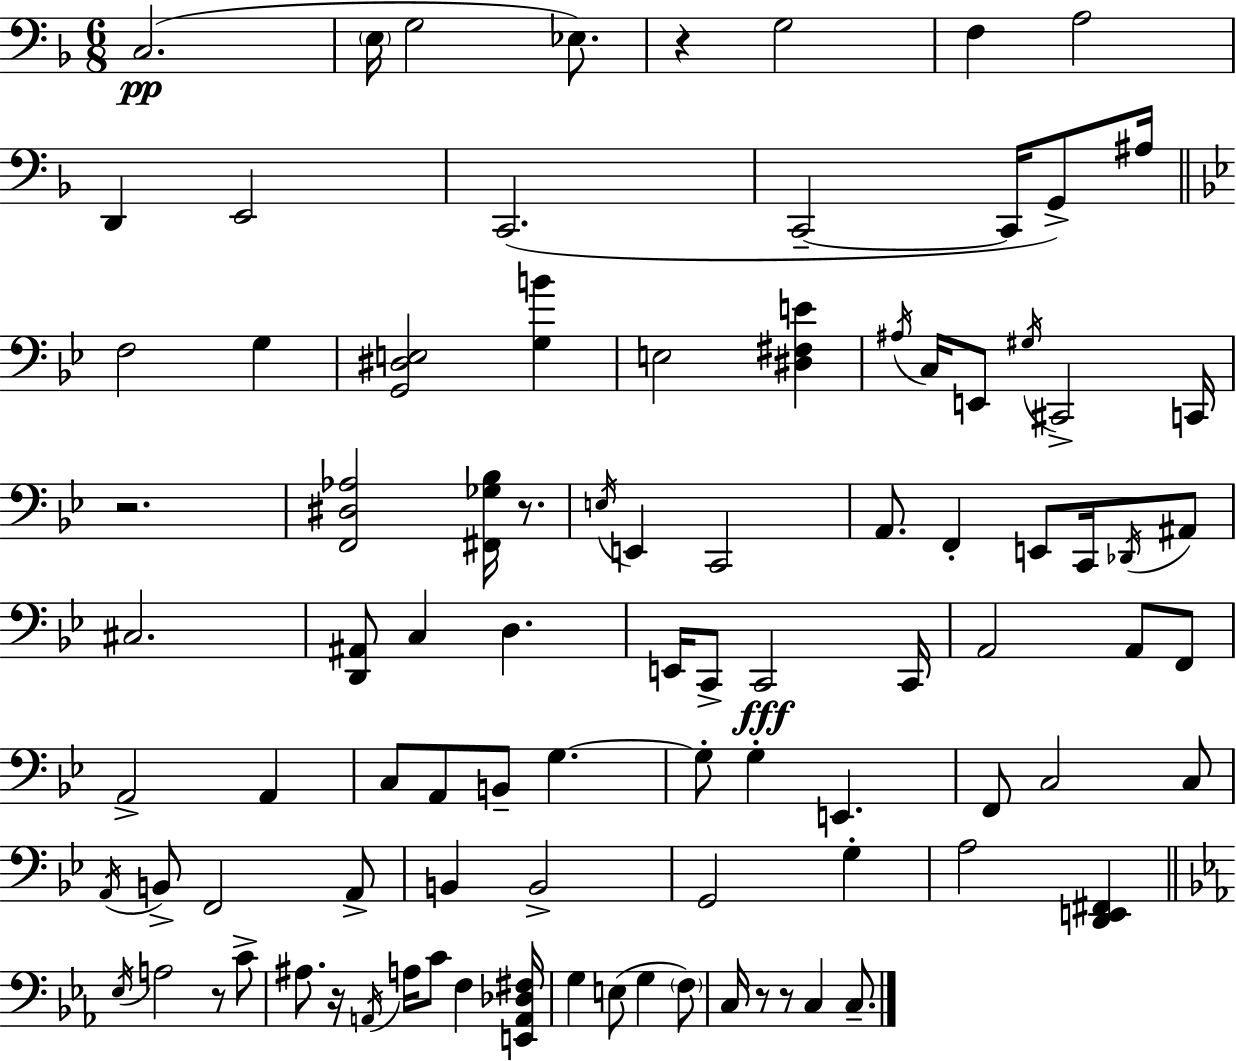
C3/h. E3/s G3/h Eb3/e. R/q G3/h F3/q A3/h D2/q E2/h C2/h. C2/h C2/s G2/e A#3/s F3/h G3/q [G2,D#3,E3]/h [G3,B4]/q E3/h [D#3,F#3,E4]/q {A#3/s} C3/s E2/e {G#3/s} C#2/h C2/s R/h. [F2,D#3,Ab3]/h [F#2,Gb3,Bb3]/s R/e. {E3/s} E2/q C2/h A2/e. F2/q E2/e C2/s {Db2/s} A#2/e C#3/h. [D2,A#2]/e C3/q D3/q. E2/s C2/e C2/h C2/s A2/h A2/e F2/e A2/h A2/q C3/e A2/e B2/e G3/q. G3/e G3/q E2/q. F2/e C3/h C3/e {A2/s} B2/e F2/h A2/e B2/q B2/h G2/h G3/q A3/h [D2,E2,F#2]/q {Eb3/s} A3/h R/e C4/e A#3/e. R/s {A2/s} A3/s C4/e F3/q [E2,A2,Db3,F#3]/s G3/q E3/e G3/q F3/e C3/s R/e R/e C3/q C3/e.